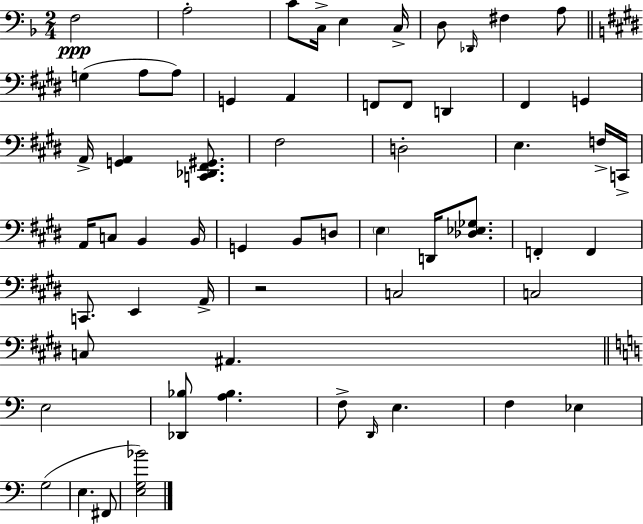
{
  \clef bass
  \numericTimeSignature
  \time 2/4
  \key d \minor
  f2\ppp | a2-. | c'8 c16-> e4 c16-> | d8 \grace { des,16 } fis4 a8 | \break \bar "||" \break \key e \major g4( a8 a8) | g,4 a,4 | f,8 f,8 d,4 | fis,4 g,4 | \break a,16-> <g, a,>4 <c, des, fis, gis,>8. | fis2 | d2-. | e4. f16-> c,16-> | \break a,16 c8 b,4 b,16 | g,4 b,8 d8 | \parenthesize e4 d,16 <des ees ges>8. | f,4-. f,4 | \break c,8. e,4 a,16-> | r2 | c2 | c2 | \break c8 ais,4. | \bar "||" \break \key c \major e2 | <des, bes>8 <a bes>4. | f8-> \grace { d,16 } e4. | f4 ees4 | \break g2( | e4. fis,8 | <e g bes'>2) | \bar "|."
}